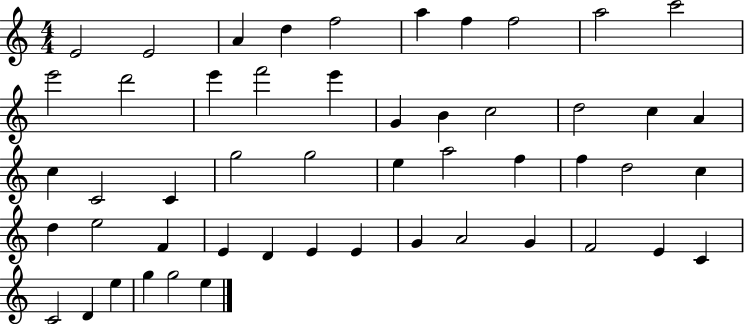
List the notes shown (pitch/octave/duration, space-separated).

E4/h E4/h A4/q D5/q F5/h A5/q F5/q F5/h A5/h C6/h E6/h D6/h E6/q F6/h E6/q G4/q B4/q C5/h D5/h C5/q A4/q C5/q C4/h C4/q G5/h G5/h E5/q A5/h F5/q F5/q D5/h C5/q D5/q E5/h F4/q E4/q D4/q E4/q E4/q G4/q A4/h G4/q F4/h E4/q C4/q C4/h D4/q E5/q G5/q G5/h E5/q